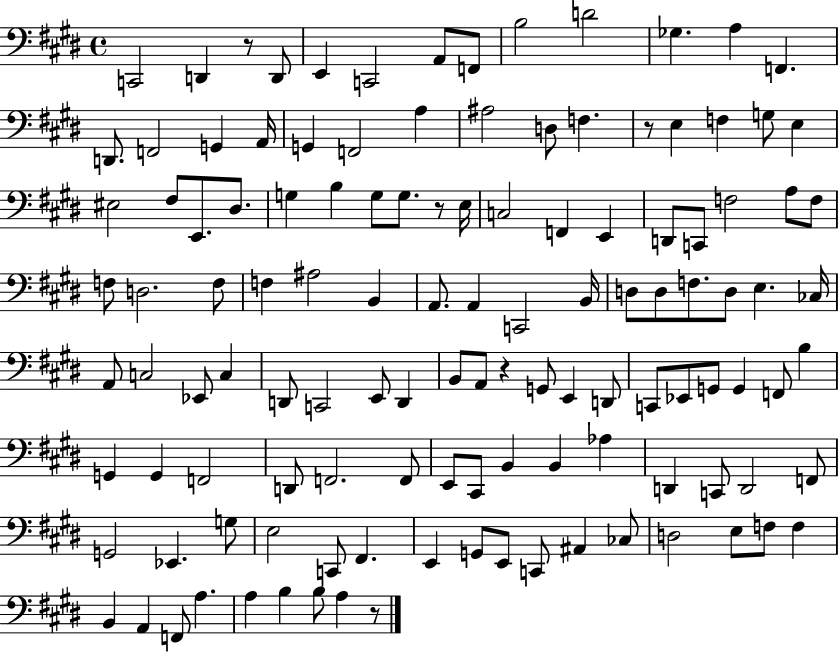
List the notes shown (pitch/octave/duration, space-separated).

C2/h D2/q R/e D2/e E2/q C2/h A2/e F2/e B3/h D4/h Gb3/q. A3/q F2/q. D2/e. F2/h G2/q A2/s G2/q F2/h A3/q A#3/h D3/e F3/q. R/e E3/q F3/q G3/e E3/q E#3/h F#3/e E2/e. D#3/e. G3/q B3/q G3/e G3/e. R/e E3/s C3/h F2/q E2/q D2/e C2/e F3/h A3/e F3/e F3/e D3/h. F3/e F3/q A#3/h B2/q A2/e. A2/q C2/h B2/s D3/e D3/e F3/e. D3/e E3/q. Cb3/s A2/e C3/h Eb2/e C3/q D2/e C2/h E2/e D2/q B2/e A2/e R/q G2/e E2/q D2/e C2/e Eb2/e G2/e G2/q F2/e B3/q G2/q G2/q F2/h D2/e F2/h. F2/e E2/e C#2/e B2/q B2/q Ab3/q D2/q C2/e D2/h F2/e G2/h Eb2/q. G3/e E3/h C2/e F#2/q. E2/q G2/e E2/e C2/e A#2/q Cb3/e D3/h E3/e F3/e F3/q B2/q A2/q F2/e A3/q. A3/q B3/q B3/e A3/q R/e